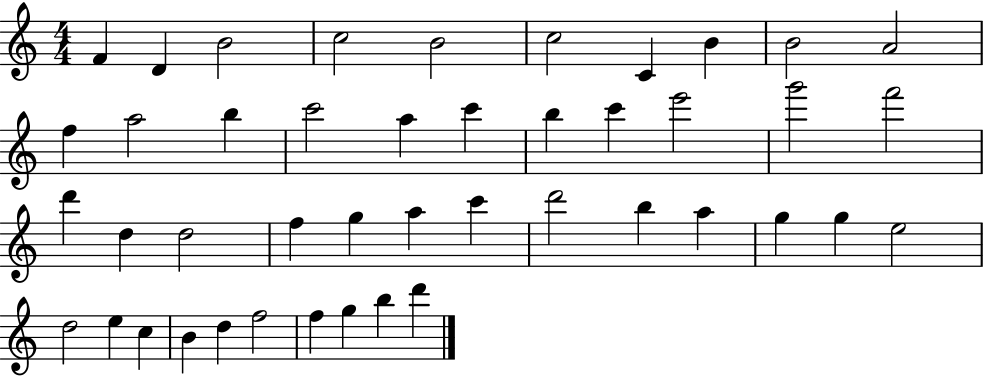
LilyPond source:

{
  \clef treble
  \numericTimeSignature
  \time 4/4
  \key c \major
  f'4 d'4 b'2 | c''2 b'2 | c''2 c'4 b'4 | b'2 a'2 | \break f''4 a''2 b''4 | c'''2 a''4 c'''4 | b''4 c'''4 e'''2 | g'''2 f'''2 | \break d'''4 d''4 d''2 | f''4 g''4 a''4 c'''4 | d'''2 b''4 a''4 | g''4 g''4 e''2 | \break d''2 e''4 c''4 | b'4 d''4 f''2 | f''4 g''4 b''4 d'''4 | \bar "|."
}